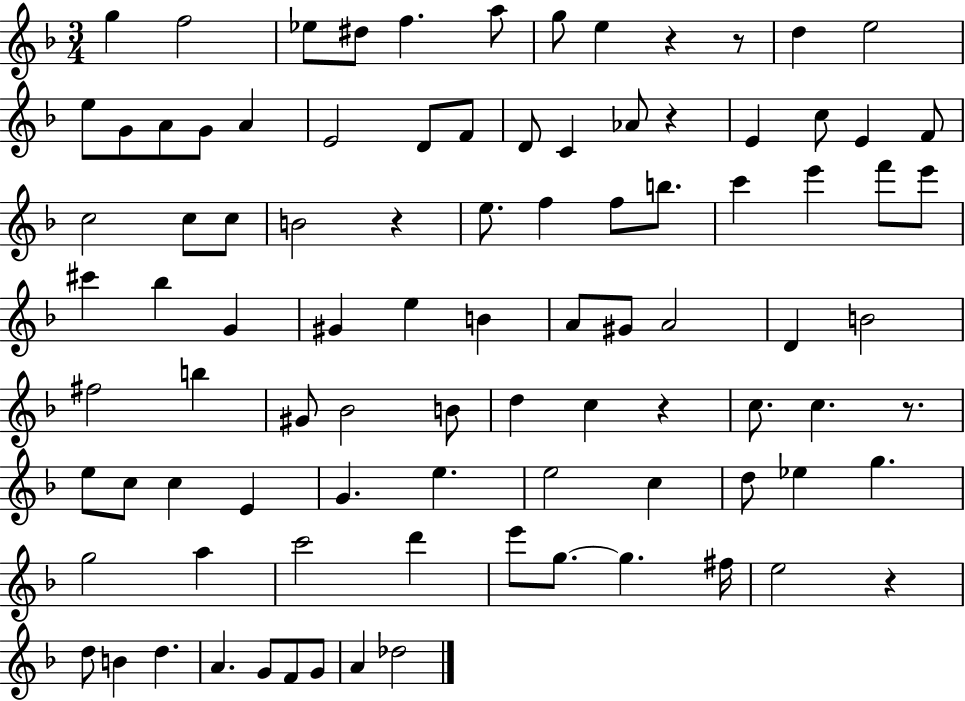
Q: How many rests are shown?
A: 7